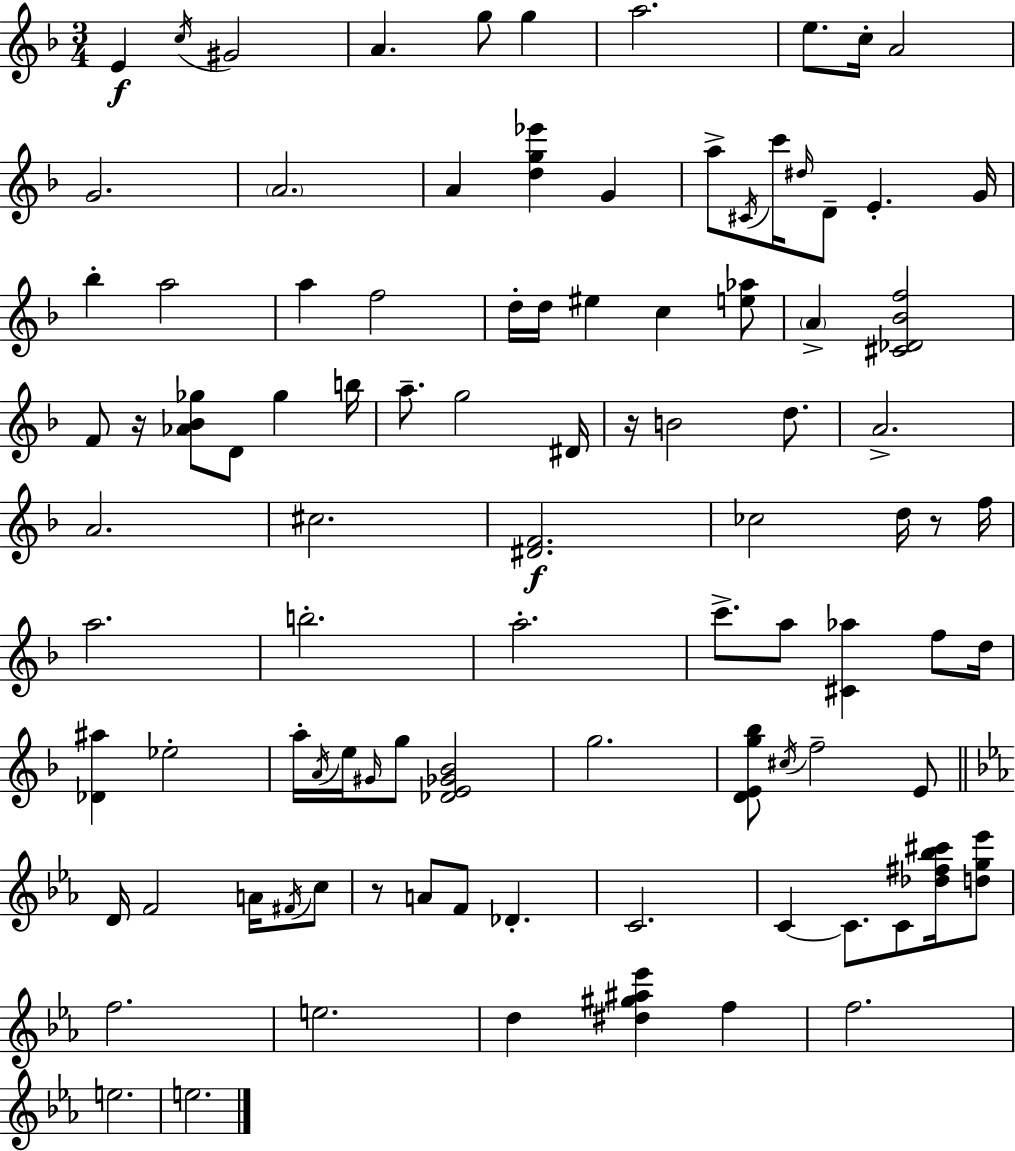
X:1
T:
M:3/4
L:1/8
K:Dm
!f!E2 {/c/2} ^G4 | A3 g g2 | a6 | e3/2 .c/2 A4 |
G6 | A6 | A2 [dg_e']2 G2 | !accent!a {/^C/2} =c'/2 {^d/2} !tenuto!=D .E3 G/2 |
.b2 a4 | a2 f4 | .d/2 d/2 ^e2 c2 [=e_a] | !accent!A2 [^C_DBf]4 |
F z/2 [_AB_g] D _g2 =b/2 | !tenuto!a3/2 g4 ^D/2 | z/2 =B4 d3/2 | !accent!A6 |
A6 | ^c6 | !f![^DF]6 | _c4 d/2 z f/2 |
a6 | .=b6 | .a6 | !accent!c'3/2 a [^C_a]2 f d/2 |
[_D^a]2 ._e4 | .a/2 {/A/2} e/2 {^G/2} =g [_DE_GB]4 | g6 | [DEgb] {/^c/2} !tenuto!f4 E ||
K:Eb
D/2 F4 =A/2 {/^F/2} c | z =A F ._D3 | C6 | C2- C3/2 C [_d^fb^c']/2 [=dge'] |
f6 | =e6 | d2 [^d^g^ae']2 f2 | f6 |
=e6 | =e6 |]